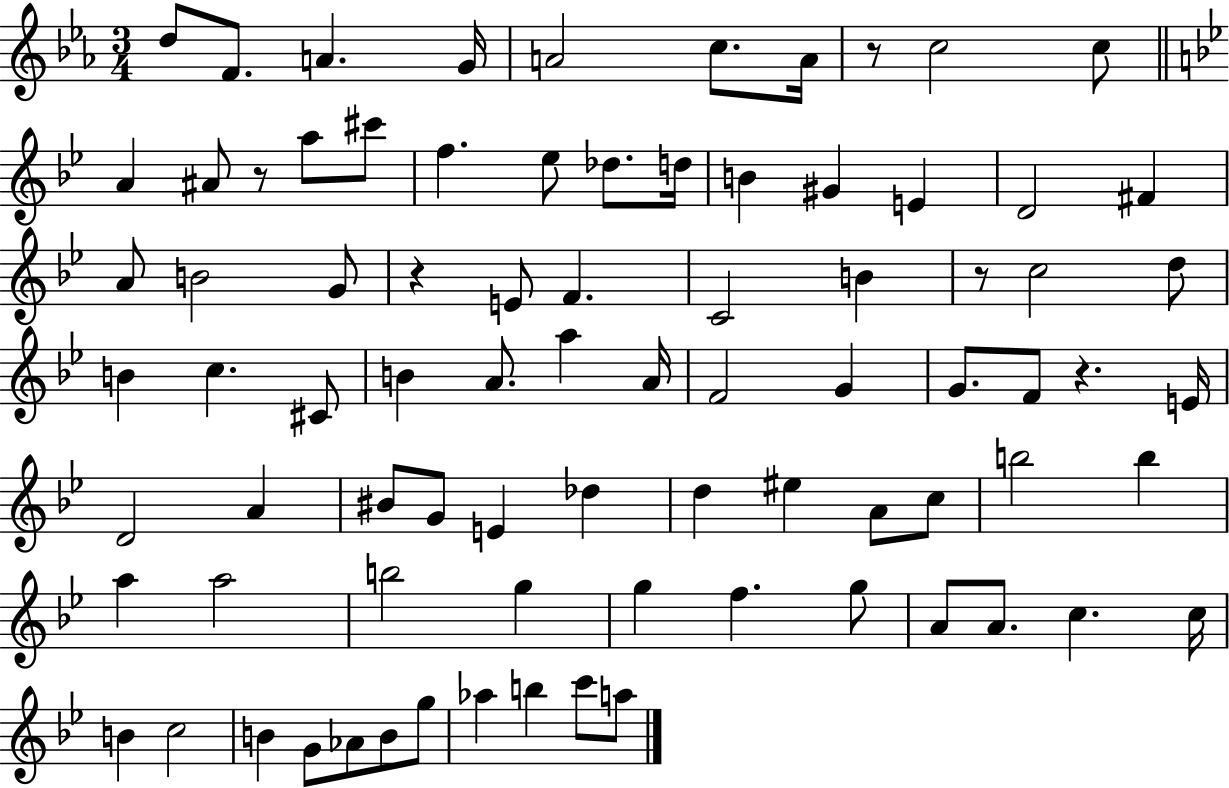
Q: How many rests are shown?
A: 5